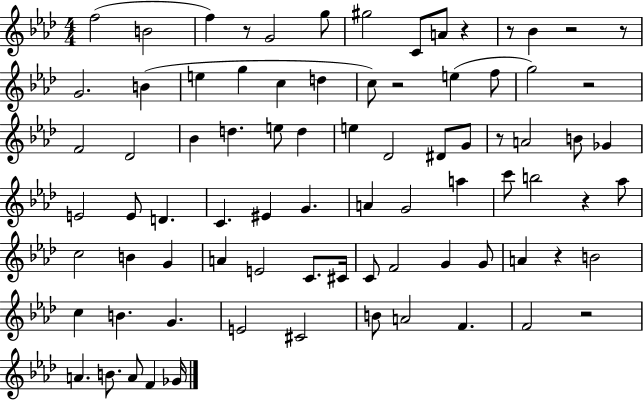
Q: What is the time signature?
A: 4/4